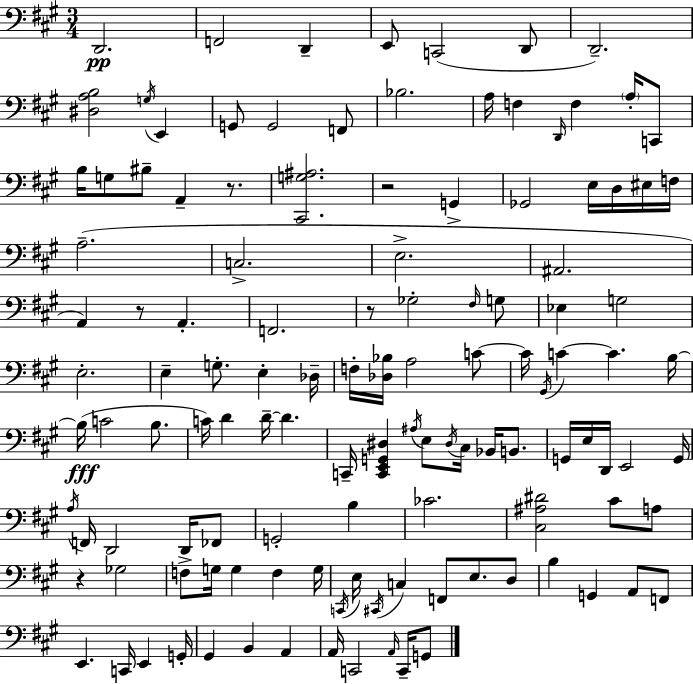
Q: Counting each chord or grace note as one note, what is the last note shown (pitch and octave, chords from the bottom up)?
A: G2